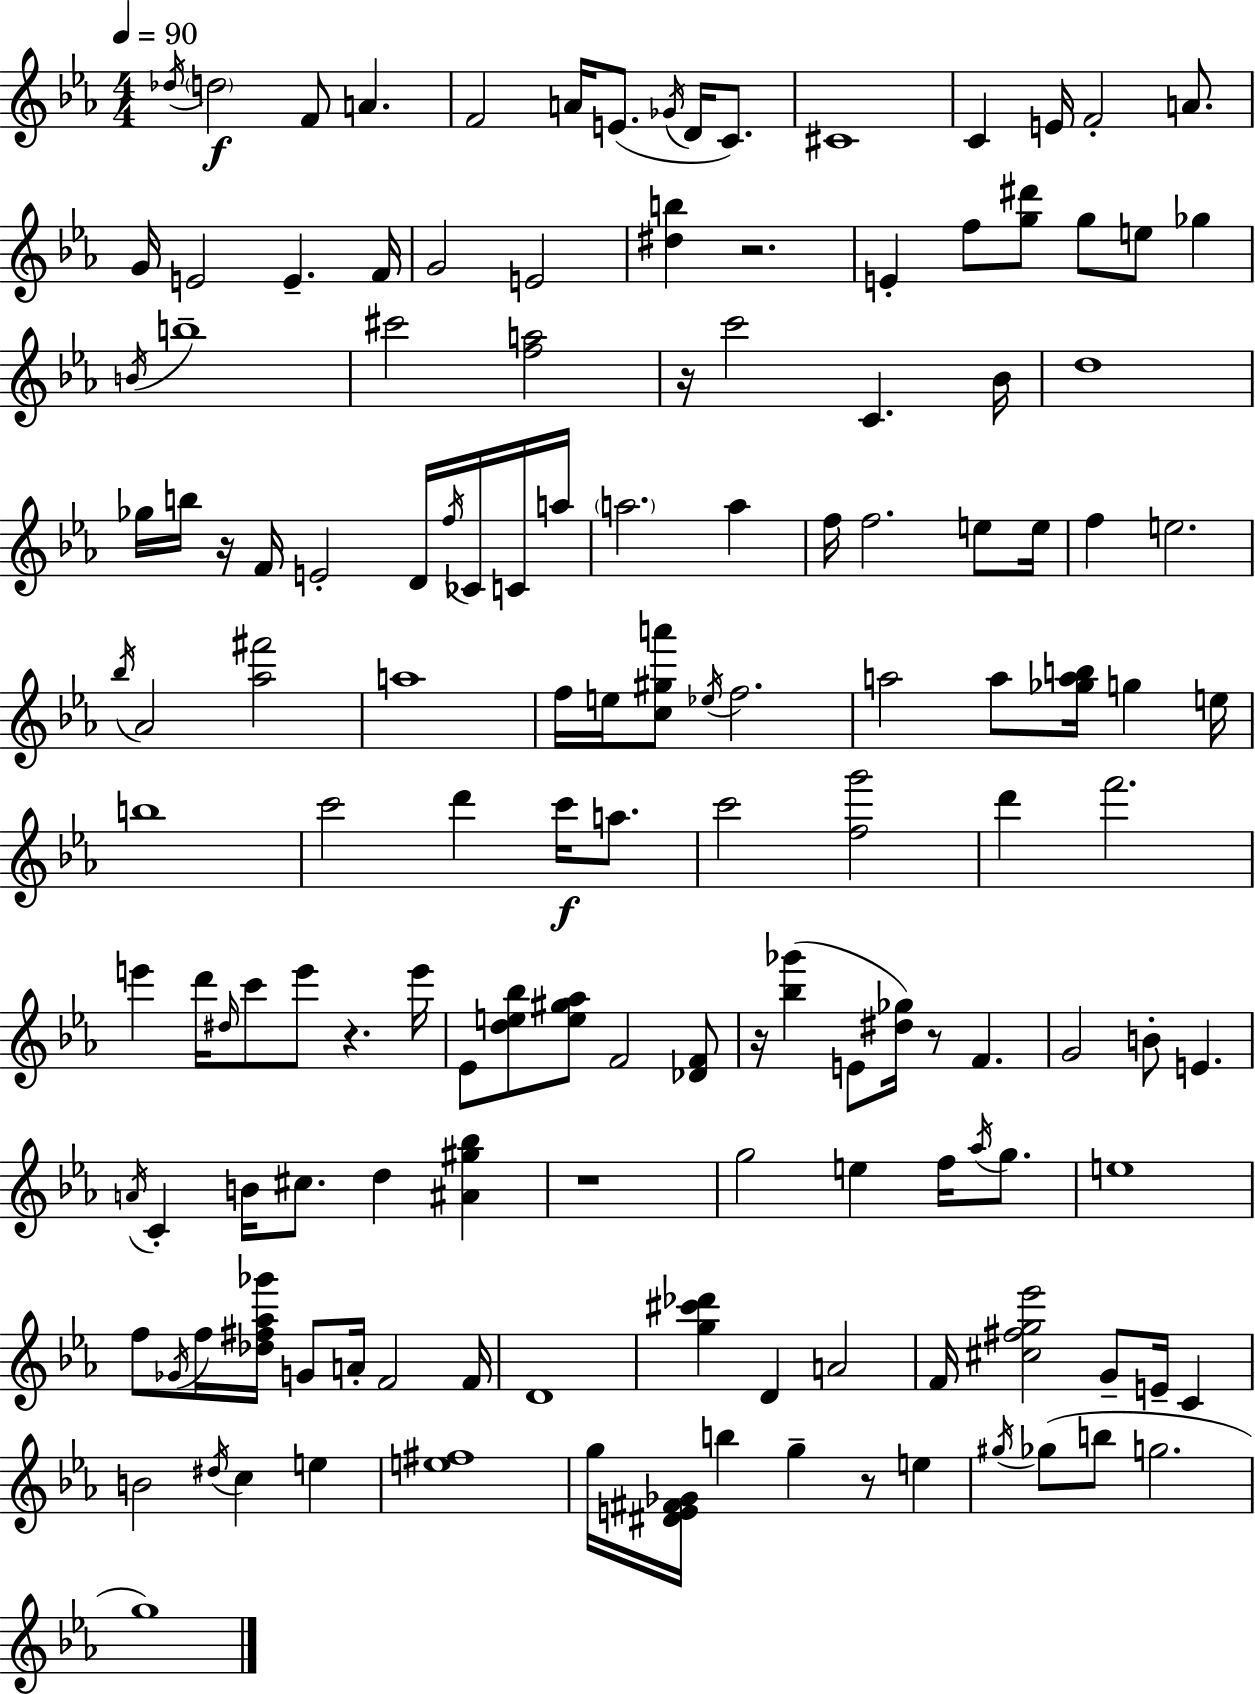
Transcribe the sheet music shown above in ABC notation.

X:1
T:
M:4/4
L:1/8
Q:1/4=90
K:Eb
{/_d/2} !f!=d4 F =A3 | F4 =A/2 (=E3/2 {/_G/2} D/2 C3/2) | ^C8 | C2 =E/2 .F4 =A3/2 |
G/2 =E4 !tenuto!=E3 F/2 | G4 =E4 | [^d=b]2 z6 | .=E2 f [g^d'] g =e _g2 |
{/=B/2} !tenuto!=b8 | ^c'4 [f=a]4 | z/2 c'4 C3 B/2 | d8 |
_g/2 =b/2 z/2 F/2 .=E4 D/2 {/f/2} _C/2 =C/2 =a/2 | =a6 =a2 | f/2 f6 =e =e/2 | f2 =e6 |
{/b/2} A4 [a^f']4 | =a8 | f/2 =e/2 [c^g=a'] {/_e/2} f6 | =a4 =a [_g=a=b]/2 =g2 =e/2 |
=b8 | c'4 d'2 !f!c'/2 =a3/2 | c'4 [fg']4 | d'2 f'6 |
=e'2 d'/2 {^d/2} c' =e' z3 =e'/2 | E [d=eb] [=e^ga] F4 [_DF] | z/2 ([b_g']2 =E [^d_g]/2) z F3 | G4 .=B =E3 |
{/=A/2} .C2 =B/2 ^c3/2 d2 [^A^g_b]2 | z8 | g4 =e2 f/2 {/a/2} g3/2 | =e8 |
f {/_G/2} f/2 [_d^fa_g']/2 =G .=A/2 =F4 =F/2 | D8 | [g^c'_d']2 =D2 =A4 | F/2 [^c^fge']4 !tenuto!G !tenuto!=E/2 =C2 |
=B4 {/^d/2} c2 =e2 | [=e^f]8 | g/2 [^D=E^F_G]/2 =b2 !tenuto!=g2 z =e2 | {/^g/2} (_g =b =g6 |
g8) |]